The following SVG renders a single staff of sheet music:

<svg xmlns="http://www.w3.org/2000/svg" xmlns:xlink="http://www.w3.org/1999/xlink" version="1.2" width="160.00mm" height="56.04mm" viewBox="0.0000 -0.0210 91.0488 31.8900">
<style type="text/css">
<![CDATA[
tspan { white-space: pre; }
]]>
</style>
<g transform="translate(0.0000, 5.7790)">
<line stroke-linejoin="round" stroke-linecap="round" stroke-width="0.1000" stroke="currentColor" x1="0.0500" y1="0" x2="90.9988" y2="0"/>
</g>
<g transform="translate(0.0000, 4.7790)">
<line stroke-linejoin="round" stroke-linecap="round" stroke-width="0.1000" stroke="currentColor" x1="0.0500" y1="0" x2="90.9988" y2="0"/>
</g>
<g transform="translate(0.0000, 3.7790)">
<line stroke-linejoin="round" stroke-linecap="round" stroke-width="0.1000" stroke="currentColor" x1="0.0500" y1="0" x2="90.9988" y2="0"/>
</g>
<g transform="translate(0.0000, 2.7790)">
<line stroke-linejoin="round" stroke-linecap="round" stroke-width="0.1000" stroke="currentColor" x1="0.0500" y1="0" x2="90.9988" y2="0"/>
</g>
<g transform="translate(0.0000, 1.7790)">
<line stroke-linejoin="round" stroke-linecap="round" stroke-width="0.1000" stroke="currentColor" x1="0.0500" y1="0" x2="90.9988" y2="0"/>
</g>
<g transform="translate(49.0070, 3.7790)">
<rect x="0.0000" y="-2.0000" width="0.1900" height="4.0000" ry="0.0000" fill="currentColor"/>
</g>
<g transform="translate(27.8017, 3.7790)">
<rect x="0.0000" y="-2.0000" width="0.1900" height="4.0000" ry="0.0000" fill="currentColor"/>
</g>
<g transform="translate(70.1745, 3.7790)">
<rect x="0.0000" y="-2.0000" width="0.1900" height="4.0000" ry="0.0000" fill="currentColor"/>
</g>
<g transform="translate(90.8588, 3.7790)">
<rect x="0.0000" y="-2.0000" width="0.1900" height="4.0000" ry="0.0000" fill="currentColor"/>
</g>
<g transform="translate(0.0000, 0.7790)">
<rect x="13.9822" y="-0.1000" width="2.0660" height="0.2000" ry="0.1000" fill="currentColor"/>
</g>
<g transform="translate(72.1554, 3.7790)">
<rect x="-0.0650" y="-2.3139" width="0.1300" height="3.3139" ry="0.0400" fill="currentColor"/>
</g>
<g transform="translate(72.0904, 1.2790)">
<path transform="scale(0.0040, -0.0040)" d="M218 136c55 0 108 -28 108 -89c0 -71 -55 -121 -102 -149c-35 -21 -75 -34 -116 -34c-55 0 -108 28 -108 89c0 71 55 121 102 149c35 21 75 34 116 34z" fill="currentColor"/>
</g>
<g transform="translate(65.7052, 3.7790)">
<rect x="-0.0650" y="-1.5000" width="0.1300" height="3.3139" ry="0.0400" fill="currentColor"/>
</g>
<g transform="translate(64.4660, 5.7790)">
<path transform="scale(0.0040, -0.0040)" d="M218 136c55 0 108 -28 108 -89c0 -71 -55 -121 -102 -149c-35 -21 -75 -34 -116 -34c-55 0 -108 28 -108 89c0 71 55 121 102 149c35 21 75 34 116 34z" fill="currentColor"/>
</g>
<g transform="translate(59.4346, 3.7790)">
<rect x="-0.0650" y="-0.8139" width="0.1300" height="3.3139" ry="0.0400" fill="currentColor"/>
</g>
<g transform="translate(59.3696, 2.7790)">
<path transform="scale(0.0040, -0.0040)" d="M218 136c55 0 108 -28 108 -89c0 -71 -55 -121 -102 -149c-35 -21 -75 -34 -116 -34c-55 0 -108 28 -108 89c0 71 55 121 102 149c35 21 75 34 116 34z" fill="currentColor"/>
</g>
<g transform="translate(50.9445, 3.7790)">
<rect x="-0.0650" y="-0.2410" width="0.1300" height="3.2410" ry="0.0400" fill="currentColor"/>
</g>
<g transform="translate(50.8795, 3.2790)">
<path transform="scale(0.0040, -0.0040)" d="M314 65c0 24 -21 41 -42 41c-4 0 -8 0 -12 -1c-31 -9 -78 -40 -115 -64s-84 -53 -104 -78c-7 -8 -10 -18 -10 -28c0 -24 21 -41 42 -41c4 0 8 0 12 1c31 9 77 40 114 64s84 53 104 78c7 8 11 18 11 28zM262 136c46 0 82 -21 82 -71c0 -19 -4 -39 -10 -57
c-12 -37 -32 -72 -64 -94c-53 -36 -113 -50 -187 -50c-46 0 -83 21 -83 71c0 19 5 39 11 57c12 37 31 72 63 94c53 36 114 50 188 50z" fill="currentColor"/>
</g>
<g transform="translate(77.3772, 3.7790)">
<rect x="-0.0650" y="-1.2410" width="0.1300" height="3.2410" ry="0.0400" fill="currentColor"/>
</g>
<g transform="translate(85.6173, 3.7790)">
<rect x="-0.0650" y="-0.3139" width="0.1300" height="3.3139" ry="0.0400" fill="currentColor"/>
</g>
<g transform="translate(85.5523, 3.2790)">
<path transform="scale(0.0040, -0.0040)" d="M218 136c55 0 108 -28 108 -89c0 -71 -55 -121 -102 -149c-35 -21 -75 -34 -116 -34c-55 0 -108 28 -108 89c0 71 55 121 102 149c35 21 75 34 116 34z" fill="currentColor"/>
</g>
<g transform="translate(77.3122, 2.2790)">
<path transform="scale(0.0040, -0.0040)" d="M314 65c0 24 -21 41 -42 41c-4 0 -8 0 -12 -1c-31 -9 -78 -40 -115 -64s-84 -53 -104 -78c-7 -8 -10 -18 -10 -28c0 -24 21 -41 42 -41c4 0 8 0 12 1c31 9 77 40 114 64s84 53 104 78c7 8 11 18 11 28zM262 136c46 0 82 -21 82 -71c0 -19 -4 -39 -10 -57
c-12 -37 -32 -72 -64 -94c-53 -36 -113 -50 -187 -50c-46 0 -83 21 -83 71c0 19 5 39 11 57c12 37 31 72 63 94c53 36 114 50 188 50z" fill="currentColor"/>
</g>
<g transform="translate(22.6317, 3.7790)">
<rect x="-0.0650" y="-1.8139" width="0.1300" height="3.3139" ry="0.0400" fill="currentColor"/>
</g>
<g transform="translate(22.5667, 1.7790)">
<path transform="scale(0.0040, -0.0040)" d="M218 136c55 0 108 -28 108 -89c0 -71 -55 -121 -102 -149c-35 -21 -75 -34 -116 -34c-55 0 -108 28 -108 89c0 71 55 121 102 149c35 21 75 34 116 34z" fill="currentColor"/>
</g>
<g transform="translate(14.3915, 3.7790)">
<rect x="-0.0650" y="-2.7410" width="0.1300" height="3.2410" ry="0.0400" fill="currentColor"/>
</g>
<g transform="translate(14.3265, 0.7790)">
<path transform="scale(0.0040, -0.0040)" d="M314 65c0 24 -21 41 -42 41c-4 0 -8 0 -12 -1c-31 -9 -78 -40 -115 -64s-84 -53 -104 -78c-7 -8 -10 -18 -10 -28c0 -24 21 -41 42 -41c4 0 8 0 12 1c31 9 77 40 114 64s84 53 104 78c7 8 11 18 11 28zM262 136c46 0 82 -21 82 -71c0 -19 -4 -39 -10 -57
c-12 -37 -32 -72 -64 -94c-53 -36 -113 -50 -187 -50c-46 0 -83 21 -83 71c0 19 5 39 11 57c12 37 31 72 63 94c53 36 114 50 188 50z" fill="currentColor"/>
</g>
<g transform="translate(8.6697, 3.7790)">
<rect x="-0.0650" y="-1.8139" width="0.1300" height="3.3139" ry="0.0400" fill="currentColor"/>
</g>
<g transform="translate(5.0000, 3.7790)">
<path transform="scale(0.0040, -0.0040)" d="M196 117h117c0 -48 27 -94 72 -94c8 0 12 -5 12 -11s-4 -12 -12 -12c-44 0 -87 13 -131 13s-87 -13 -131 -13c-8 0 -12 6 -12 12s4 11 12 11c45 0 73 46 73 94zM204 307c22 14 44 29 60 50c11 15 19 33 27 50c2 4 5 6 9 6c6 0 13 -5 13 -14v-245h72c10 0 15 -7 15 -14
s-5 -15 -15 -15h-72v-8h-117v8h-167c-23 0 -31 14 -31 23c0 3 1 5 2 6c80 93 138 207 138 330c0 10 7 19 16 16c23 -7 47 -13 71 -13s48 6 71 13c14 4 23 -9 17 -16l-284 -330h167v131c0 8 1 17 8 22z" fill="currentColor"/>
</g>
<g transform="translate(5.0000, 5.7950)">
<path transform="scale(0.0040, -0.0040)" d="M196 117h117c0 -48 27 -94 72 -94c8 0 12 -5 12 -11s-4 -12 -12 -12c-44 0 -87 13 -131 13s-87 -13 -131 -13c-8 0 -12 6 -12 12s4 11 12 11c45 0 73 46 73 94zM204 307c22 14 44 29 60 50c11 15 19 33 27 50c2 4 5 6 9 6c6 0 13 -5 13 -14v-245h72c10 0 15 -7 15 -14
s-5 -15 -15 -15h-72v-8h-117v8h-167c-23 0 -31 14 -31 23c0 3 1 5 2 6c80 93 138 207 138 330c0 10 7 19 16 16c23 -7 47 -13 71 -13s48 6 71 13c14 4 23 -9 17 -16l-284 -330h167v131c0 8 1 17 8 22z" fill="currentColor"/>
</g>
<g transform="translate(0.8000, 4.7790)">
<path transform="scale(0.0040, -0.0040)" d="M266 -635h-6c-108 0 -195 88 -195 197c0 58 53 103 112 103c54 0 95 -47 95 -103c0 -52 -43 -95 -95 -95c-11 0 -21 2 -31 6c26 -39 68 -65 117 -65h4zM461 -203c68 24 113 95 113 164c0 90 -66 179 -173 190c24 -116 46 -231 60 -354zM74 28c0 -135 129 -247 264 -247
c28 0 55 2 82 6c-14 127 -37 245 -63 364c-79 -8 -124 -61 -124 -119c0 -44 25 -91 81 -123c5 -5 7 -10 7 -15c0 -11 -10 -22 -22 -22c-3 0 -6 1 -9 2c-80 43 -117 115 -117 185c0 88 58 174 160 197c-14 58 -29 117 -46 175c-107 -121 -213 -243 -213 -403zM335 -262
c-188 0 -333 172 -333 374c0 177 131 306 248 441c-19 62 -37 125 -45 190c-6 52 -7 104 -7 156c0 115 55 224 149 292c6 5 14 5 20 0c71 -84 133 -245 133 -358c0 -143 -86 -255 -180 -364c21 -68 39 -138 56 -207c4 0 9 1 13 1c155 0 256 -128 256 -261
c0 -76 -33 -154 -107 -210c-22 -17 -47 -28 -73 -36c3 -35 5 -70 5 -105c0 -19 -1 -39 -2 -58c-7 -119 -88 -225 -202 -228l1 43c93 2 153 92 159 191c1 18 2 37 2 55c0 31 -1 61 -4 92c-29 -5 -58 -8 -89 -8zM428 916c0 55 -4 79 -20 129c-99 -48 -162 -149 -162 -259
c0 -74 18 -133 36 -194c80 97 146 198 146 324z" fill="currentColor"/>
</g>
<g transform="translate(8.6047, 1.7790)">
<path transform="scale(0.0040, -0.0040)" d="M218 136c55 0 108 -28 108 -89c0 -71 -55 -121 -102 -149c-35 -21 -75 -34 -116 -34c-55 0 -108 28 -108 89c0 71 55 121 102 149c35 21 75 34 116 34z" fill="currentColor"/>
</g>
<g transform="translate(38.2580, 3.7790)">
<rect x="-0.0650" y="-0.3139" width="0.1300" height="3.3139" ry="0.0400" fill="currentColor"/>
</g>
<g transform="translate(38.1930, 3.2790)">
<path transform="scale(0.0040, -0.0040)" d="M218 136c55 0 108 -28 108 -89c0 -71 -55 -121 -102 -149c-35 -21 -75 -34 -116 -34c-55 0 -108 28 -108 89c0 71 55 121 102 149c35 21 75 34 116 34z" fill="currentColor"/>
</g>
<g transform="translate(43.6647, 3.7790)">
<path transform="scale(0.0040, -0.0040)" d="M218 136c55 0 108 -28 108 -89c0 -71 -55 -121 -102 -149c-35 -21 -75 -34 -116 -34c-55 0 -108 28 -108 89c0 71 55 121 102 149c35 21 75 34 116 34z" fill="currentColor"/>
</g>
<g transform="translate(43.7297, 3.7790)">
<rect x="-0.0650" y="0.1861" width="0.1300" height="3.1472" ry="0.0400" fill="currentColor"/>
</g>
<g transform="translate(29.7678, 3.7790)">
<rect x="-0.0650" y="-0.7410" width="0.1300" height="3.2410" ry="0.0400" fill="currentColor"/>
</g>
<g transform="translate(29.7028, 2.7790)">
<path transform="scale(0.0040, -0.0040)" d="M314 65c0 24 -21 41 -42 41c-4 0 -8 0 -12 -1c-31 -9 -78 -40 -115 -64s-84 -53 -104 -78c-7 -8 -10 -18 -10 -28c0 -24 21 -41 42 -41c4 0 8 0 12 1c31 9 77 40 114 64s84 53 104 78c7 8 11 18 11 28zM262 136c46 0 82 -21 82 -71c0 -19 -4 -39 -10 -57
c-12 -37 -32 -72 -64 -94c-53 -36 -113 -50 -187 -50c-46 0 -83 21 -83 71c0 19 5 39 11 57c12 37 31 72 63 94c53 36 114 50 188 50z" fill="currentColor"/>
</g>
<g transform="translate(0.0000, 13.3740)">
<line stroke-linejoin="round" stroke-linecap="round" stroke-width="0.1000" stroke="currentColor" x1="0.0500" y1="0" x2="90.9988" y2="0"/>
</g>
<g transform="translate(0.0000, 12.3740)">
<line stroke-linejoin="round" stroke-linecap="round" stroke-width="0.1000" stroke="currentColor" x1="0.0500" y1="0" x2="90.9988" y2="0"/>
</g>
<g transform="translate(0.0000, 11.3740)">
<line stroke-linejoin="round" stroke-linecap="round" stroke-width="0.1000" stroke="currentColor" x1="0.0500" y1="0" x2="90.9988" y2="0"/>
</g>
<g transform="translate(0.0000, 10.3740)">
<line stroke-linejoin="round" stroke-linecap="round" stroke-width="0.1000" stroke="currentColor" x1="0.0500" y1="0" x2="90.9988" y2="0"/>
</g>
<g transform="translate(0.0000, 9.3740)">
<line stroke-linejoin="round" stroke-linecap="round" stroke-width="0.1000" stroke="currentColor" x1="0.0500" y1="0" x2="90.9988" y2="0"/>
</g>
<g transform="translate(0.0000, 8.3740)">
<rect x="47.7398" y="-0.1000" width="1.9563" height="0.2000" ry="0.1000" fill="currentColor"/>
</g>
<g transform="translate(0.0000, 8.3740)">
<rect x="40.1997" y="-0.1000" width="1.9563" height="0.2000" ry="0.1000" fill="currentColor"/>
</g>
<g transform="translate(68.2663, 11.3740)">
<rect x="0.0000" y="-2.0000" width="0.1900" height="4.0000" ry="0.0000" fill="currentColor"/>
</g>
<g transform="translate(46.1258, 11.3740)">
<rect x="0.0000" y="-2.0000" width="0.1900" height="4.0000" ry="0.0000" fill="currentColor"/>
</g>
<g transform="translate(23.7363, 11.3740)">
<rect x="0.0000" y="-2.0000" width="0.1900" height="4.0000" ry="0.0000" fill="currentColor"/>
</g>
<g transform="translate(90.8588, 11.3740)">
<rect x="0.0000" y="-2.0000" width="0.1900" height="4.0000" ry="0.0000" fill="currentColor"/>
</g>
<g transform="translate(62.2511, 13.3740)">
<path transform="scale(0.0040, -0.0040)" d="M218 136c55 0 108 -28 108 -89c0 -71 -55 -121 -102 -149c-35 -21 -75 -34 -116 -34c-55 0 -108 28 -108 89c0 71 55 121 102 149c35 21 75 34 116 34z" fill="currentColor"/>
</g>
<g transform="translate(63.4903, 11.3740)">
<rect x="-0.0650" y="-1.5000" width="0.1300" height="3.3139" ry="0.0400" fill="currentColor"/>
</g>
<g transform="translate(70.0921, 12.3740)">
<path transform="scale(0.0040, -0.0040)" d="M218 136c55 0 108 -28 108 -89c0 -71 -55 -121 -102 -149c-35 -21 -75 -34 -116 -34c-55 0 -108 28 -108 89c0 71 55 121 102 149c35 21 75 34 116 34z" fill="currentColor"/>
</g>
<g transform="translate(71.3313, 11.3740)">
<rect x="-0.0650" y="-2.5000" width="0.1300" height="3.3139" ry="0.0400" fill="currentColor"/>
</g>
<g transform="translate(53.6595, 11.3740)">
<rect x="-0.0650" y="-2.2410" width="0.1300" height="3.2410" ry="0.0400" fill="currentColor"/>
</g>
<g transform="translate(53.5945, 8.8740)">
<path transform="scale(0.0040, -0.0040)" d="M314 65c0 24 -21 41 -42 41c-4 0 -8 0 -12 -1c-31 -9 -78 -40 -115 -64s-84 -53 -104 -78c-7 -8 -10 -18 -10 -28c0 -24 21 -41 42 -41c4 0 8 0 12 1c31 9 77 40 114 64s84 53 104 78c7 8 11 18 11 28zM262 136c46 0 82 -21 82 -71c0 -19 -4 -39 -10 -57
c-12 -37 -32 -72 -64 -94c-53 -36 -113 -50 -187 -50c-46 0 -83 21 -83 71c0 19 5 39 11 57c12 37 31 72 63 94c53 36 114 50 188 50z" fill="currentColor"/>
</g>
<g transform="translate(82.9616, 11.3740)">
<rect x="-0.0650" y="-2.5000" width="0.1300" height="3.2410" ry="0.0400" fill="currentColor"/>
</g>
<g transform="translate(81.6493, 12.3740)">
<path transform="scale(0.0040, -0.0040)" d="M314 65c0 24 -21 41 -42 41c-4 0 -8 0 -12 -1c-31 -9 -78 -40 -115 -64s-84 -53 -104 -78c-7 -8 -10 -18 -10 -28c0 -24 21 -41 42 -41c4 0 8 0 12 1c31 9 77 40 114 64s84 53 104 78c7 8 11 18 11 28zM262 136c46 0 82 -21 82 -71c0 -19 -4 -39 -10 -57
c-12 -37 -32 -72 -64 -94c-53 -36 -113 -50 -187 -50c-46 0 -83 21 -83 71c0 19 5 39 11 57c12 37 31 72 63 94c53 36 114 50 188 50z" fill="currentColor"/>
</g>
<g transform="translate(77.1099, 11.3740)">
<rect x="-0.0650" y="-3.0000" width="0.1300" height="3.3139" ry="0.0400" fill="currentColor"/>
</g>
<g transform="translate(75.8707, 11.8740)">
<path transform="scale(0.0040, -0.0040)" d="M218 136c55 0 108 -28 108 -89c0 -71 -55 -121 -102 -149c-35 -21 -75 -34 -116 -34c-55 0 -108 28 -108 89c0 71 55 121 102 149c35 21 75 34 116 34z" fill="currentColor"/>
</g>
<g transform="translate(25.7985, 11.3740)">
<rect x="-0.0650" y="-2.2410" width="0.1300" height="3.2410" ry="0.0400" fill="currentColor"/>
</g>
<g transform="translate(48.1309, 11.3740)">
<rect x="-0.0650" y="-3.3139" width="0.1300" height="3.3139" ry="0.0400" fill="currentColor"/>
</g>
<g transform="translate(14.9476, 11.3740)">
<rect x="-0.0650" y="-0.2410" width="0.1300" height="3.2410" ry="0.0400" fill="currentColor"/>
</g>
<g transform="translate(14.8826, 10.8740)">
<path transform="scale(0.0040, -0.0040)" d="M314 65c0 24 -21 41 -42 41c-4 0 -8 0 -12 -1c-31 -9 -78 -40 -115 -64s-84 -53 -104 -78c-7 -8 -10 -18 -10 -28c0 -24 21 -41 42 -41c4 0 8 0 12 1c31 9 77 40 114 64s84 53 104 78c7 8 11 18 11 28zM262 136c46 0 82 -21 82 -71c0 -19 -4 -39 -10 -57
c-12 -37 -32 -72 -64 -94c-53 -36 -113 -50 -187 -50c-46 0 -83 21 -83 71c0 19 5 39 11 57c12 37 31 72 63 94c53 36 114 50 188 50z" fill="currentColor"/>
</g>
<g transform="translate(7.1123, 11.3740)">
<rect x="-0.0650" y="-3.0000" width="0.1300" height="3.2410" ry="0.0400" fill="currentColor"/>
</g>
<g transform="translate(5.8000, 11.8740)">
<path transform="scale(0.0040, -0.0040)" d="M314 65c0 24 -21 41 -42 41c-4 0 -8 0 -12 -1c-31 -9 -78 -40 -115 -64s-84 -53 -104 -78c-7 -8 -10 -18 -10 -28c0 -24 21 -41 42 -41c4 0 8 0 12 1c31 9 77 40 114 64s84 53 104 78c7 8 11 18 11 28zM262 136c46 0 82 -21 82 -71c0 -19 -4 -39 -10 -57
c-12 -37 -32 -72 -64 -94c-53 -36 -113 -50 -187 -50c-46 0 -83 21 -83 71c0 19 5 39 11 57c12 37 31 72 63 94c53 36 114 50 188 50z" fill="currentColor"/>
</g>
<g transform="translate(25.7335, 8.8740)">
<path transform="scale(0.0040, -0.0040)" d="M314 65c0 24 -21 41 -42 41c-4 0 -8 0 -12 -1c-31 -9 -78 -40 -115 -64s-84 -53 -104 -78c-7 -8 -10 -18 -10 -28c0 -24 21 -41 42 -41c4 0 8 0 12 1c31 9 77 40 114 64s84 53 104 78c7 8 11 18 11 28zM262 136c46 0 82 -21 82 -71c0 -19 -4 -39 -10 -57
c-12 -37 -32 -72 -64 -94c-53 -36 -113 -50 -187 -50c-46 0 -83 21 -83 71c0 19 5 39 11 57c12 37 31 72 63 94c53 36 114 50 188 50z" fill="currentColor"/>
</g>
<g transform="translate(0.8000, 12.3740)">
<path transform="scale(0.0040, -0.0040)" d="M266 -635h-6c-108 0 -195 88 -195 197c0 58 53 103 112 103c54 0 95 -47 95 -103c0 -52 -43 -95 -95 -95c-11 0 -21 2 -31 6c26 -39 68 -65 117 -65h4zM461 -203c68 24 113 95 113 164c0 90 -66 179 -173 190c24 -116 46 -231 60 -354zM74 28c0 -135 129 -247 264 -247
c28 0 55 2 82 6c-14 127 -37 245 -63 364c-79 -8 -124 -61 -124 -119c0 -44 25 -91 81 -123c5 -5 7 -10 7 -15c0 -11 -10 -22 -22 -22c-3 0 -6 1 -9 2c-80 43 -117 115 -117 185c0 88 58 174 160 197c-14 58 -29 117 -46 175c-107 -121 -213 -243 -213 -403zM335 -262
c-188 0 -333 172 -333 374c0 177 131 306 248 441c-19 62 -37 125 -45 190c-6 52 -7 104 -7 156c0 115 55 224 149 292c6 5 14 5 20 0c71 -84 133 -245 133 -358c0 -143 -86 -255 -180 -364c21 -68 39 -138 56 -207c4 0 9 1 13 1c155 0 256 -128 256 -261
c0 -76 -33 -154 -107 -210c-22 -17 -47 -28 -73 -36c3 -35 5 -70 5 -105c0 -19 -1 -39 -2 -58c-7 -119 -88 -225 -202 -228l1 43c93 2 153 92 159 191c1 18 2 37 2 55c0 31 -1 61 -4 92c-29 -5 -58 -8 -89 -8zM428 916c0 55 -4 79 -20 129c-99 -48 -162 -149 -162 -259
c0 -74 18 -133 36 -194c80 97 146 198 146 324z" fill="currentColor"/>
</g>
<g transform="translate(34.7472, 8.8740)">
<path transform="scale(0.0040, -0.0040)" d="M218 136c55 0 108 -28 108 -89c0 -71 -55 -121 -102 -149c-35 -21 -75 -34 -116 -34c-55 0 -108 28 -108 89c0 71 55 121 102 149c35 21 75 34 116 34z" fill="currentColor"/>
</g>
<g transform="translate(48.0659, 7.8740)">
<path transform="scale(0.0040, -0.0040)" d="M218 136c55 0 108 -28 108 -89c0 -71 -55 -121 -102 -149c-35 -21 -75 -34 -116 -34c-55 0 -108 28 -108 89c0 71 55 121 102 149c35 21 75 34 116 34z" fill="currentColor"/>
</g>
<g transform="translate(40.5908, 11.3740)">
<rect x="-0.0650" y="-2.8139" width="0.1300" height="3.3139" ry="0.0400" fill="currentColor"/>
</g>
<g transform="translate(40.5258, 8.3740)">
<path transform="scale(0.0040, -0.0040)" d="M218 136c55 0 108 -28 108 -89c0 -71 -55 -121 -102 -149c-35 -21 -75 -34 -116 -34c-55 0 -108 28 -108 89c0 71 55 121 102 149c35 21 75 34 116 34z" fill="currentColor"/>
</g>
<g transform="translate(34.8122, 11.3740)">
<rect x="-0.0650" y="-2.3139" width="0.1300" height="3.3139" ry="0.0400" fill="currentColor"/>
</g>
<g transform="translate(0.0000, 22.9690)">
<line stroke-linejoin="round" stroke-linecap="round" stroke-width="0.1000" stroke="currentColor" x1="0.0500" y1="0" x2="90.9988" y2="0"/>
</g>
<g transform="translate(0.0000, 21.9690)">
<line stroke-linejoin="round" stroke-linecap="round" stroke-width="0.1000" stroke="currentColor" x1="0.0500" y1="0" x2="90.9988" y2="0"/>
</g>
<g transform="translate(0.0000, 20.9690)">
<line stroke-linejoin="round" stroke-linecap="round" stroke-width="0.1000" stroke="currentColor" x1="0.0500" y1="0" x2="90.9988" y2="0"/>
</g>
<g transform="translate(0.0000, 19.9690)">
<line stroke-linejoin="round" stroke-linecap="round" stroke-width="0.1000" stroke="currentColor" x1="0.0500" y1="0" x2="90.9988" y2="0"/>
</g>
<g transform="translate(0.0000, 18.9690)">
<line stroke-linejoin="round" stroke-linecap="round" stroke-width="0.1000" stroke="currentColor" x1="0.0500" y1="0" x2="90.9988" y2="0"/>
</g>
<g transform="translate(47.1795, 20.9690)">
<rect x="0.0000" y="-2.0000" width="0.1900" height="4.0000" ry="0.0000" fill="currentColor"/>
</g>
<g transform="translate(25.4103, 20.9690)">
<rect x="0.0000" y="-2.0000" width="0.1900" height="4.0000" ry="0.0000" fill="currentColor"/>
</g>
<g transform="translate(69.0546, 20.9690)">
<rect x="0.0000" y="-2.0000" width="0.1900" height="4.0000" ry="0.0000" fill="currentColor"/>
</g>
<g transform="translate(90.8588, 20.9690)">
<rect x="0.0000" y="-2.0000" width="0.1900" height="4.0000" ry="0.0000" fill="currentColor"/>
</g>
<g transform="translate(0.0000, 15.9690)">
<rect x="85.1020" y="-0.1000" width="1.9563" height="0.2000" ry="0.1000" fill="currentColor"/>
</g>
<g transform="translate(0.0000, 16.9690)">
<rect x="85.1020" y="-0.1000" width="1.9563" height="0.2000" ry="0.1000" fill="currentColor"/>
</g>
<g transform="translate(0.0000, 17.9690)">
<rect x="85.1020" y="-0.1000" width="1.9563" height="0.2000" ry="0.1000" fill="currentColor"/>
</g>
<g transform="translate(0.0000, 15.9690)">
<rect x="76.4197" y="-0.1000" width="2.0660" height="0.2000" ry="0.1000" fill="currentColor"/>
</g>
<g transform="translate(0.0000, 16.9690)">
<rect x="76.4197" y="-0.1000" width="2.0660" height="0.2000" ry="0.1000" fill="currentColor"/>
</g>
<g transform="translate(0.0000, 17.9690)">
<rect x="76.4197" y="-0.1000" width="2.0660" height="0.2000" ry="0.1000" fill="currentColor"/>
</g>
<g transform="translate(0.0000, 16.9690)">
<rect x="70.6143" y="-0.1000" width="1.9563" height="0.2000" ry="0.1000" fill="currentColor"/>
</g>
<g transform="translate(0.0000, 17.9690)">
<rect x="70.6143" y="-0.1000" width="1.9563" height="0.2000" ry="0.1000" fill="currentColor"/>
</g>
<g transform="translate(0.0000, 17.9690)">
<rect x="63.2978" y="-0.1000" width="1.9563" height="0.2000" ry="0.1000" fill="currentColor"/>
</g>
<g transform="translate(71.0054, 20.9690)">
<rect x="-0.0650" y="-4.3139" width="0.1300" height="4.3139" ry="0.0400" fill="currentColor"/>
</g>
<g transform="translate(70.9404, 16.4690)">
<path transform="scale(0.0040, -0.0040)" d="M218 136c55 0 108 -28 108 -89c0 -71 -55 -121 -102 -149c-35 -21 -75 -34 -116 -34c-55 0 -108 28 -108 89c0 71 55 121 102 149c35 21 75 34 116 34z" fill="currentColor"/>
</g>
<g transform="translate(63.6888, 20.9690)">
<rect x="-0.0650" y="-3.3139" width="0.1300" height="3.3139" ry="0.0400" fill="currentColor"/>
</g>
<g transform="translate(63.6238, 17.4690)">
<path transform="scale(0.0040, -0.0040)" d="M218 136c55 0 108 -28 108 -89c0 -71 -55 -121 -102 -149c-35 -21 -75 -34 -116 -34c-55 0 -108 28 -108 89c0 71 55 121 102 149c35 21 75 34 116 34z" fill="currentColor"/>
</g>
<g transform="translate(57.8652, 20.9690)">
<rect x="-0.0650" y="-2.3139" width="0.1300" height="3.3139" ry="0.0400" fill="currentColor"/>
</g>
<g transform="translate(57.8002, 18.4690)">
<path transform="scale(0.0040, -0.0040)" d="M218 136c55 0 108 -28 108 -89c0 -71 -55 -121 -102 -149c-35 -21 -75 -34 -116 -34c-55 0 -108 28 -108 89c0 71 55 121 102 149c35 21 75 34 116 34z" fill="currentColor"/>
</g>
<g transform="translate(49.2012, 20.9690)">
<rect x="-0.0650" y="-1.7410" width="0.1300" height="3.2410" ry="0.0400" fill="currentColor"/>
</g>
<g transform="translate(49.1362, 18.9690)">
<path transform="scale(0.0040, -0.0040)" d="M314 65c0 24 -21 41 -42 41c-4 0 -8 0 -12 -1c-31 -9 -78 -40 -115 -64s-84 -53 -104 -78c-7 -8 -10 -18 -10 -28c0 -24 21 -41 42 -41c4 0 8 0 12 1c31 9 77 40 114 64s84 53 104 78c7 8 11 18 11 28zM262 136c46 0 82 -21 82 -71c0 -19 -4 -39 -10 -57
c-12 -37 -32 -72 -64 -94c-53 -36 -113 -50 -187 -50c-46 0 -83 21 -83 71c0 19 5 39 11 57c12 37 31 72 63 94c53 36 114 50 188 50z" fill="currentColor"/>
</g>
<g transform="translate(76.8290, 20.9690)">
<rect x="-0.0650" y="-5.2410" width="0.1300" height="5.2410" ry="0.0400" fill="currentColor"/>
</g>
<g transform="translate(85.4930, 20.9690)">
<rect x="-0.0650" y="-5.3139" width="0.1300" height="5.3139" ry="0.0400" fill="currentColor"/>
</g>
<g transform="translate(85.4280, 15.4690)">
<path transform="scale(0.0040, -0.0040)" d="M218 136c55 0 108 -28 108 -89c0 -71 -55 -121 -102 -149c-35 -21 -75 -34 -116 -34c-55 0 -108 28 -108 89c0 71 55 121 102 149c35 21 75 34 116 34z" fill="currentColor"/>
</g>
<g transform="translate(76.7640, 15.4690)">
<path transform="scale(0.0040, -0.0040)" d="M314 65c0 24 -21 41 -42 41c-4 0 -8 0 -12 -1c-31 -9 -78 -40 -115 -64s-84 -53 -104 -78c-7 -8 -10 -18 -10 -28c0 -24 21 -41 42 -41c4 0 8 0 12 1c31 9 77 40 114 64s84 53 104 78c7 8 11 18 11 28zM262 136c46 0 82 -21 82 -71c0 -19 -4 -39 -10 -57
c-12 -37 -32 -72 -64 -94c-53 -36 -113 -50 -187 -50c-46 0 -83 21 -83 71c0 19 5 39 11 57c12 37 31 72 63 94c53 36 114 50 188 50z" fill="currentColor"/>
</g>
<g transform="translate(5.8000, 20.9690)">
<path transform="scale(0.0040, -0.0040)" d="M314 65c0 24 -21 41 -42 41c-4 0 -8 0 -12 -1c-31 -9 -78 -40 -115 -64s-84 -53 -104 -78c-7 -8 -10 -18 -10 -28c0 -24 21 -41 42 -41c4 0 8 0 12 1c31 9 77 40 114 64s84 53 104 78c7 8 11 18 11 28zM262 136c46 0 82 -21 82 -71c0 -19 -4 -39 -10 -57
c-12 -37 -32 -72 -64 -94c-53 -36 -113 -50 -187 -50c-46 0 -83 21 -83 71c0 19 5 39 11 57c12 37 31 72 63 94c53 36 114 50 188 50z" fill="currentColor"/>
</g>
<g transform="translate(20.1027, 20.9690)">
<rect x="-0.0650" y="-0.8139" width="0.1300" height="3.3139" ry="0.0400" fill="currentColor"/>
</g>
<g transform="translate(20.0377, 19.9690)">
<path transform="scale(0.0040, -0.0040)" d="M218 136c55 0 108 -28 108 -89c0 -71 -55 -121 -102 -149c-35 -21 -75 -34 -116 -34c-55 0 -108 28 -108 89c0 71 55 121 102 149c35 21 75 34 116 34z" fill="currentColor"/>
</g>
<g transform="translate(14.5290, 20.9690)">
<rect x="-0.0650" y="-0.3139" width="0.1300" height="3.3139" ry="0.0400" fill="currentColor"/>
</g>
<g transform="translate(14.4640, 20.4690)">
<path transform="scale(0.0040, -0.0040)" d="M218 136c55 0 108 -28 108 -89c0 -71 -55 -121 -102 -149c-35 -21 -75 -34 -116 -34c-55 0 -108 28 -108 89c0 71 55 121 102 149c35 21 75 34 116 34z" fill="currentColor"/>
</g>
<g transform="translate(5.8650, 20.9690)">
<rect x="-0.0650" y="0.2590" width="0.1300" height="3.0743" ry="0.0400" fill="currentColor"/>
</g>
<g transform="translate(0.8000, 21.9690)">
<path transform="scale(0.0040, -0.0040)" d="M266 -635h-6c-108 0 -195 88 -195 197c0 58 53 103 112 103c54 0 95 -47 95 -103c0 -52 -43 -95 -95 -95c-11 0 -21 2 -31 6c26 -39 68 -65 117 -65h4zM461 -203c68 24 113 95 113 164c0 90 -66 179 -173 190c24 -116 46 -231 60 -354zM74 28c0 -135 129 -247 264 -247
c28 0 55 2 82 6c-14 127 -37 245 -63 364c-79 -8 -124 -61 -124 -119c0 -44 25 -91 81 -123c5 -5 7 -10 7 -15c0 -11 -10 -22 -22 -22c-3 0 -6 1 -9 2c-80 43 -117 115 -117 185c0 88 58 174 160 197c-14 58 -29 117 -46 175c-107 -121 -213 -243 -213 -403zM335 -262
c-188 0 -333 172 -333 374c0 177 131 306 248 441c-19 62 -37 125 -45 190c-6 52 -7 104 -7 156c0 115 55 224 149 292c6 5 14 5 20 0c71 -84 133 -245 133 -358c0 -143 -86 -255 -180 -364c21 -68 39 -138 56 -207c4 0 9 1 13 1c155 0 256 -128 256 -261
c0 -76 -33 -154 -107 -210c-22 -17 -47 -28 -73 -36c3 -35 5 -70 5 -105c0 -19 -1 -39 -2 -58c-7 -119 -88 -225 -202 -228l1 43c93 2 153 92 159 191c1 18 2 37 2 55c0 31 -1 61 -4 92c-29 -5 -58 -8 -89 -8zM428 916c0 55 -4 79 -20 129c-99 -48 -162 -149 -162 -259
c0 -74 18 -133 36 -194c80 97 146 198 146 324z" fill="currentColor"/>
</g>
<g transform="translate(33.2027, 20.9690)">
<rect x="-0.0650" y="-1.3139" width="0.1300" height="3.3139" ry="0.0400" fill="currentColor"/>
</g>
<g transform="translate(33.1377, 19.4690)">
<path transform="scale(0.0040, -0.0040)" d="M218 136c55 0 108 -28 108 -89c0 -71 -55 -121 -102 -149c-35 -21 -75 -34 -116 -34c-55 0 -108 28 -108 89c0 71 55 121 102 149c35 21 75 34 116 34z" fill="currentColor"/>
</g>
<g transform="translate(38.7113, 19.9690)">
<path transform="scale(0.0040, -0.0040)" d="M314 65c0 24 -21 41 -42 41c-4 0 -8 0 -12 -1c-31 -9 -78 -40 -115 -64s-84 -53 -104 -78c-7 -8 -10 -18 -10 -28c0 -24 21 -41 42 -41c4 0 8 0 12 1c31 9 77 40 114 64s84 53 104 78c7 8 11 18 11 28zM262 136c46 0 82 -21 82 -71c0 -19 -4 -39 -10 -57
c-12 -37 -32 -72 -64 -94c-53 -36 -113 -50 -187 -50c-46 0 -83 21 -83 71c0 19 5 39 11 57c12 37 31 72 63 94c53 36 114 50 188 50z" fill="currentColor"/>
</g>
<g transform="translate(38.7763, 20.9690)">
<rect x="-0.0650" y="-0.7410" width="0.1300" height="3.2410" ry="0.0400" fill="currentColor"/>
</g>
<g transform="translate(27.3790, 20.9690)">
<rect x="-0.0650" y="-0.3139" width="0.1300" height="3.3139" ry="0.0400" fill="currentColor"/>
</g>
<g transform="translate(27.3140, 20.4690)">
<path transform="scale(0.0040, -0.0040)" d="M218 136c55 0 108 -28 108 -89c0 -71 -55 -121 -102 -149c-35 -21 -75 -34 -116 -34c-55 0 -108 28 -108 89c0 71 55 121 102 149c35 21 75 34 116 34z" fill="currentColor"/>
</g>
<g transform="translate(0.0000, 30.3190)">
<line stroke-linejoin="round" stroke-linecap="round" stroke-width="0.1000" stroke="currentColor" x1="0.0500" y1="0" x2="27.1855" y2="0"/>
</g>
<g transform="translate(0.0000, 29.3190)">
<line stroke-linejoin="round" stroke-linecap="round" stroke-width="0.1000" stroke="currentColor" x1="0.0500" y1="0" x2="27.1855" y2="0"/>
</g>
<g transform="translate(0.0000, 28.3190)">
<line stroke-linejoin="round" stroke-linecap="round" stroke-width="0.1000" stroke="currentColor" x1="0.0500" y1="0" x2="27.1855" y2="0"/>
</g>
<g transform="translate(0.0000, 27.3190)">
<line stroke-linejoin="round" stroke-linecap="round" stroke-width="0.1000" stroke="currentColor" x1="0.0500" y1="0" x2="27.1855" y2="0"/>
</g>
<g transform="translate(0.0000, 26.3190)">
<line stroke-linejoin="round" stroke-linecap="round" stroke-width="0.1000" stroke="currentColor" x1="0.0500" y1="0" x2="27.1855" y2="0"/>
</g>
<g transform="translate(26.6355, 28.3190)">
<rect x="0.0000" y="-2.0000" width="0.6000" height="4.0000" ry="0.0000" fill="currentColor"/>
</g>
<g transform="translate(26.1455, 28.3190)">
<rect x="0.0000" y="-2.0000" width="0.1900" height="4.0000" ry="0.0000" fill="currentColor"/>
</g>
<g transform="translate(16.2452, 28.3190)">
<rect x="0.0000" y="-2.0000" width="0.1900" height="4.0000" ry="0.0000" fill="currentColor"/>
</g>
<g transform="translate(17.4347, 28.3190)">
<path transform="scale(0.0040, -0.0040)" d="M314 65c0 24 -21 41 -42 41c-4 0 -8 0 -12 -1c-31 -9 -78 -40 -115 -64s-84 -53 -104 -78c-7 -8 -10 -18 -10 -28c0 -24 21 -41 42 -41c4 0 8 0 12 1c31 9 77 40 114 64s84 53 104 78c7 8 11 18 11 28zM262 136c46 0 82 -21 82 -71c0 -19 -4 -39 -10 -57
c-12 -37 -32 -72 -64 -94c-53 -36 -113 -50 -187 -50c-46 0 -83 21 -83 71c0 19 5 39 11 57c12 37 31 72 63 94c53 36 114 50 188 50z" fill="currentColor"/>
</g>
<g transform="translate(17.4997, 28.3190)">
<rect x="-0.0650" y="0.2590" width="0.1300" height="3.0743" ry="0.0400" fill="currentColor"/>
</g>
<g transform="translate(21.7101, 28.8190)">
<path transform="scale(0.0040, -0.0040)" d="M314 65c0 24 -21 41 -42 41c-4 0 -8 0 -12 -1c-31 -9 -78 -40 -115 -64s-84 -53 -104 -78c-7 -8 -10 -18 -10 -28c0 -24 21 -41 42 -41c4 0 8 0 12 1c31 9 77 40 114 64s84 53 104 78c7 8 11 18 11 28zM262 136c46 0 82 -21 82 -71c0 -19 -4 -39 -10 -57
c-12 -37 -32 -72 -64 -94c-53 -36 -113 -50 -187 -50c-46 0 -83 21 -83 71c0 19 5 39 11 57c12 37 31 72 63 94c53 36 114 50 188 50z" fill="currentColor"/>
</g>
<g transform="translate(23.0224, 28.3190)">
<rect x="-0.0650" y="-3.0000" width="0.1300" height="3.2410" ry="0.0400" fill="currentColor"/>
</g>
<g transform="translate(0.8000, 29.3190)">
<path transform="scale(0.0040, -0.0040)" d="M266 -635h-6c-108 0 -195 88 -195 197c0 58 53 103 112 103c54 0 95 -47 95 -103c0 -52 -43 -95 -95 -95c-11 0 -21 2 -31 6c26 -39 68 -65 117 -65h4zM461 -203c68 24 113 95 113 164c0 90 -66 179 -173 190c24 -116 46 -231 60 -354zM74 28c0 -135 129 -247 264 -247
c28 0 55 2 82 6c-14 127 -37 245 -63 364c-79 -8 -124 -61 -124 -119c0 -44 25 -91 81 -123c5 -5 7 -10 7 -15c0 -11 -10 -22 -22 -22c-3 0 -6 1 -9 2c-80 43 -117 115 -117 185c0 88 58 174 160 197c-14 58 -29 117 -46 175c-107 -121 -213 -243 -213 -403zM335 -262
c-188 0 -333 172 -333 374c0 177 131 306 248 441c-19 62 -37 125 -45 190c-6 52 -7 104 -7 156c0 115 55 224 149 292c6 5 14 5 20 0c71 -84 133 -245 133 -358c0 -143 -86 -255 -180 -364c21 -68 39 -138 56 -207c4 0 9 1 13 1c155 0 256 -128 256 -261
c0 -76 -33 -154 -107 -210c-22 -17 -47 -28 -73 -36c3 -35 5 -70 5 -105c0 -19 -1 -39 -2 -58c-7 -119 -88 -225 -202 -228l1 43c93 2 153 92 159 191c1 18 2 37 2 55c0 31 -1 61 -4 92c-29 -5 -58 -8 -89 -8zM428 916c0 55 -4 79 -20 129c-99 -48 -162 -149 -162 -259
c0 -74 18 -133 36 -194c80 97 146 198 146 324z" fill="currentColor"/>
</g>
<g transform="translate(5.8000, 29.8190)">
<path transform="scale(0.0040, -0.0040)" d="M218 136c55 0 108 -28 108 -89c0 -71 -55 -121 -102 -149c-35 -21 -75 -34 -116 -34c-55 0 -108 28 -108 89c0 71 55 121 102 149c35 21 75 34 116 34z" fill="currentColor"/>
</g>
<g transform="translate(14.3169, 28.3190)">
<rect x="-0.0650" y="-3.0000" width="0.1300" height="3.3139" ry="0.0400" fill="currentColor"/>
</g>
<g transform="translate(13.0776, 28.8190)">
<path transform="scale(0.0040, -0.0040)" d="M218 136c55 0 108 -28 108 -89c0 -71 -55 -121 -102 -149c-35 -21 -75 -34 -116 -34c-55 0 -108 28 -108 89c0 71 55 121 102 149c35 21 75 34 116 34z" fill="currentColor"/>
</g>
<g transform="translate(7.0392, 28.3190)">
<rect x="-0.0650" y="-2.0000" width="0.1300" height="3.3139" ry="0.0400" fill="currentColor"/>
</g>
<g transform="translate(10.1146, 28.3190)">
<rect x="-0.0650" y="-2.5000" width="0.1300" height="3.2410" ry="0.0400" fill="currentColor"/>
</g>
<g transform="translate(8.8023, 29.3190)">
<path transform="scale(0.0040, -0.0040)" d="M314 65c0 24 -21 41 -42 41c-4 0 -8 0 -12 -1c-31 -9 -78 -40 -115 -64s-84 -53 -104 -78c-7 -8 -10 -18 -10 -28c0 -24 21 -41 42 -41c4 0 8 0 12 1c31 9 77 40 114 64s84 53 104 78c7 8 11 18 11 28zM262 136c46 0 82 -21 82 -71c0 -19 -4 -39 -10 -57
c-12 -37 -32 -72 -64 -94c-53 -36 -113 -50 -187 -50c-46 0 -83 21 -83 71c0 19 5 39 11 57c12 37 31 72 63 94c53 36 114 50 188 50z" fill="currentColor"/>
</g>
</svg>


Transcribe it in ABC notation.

X:1
T:
M:4/4
L:1/8
K:C
f2 a4 f2 | d4 c2 B2 | c4 d2 E2 | g2 e4 c2 |
A4 c4 | g4 g2 a2 | b2 g4 E2 | G2 A2 G4 |
B4 c2 d2 | c2 e2 d4 | f4 g2 b2 | d'2 f'4 f'2 |
F2 G4 A2 | B4 A4 |]